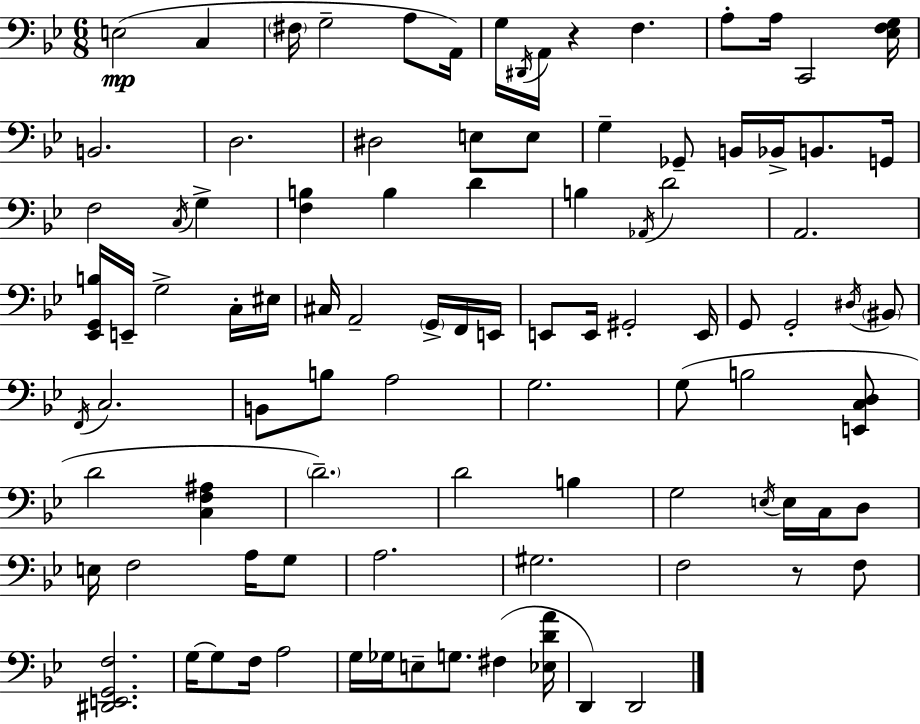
{
  \clef bass
  \numericTimeSignature
  \time 6/8
  \key bes \major
  e2(\mp c4 | \parenthesize fis16 g2-- a8 a,16) | g16 \acciaccatura { dis,16 } a,16 r4 f4. | a8-. a16 c,2 <ees f g>16 | \break b,2. | d2. | dis2 e8 e8 | g4-- ges,8-- b,16 bes,16-> b,8. g,16 | \break f2 \acciaccatura { c16 } g4-> | <f b>4 b4 d'4 | b4 \acciaccatura { aes,16 } d'2 | a,2. | \break <ees, g, b>16 e,16-- g2-> c16-. eis16 | cis16 a,2-- \parenthesize g,16-> f,16 e,16 | e,8 e,16 gis,2-. e,16 | g,8 g,2-. \acciaccatura { dis16 } \parenthesize bis,8 | \break \acciaccatura { f,16 } c2. | b,8 b8 a2 | g2. | g8( b2 <e, c d>8 | \break d'2 <c f ais>4 | \parenthesize d'2.--) | d'2 b4 | g2 \acciaccatura { e16 } e16 c16 d8 | \break e16 f2 a16 g8 | a2. | gis2. | f2 r8 f8 | \break <dis, e, g, f>2. | g16~ g8 f16 a2 | g16 ges16 e8-- g8. fis4( <ees d' a'>16 | d,4) d,2 | \break \bar "|."
}